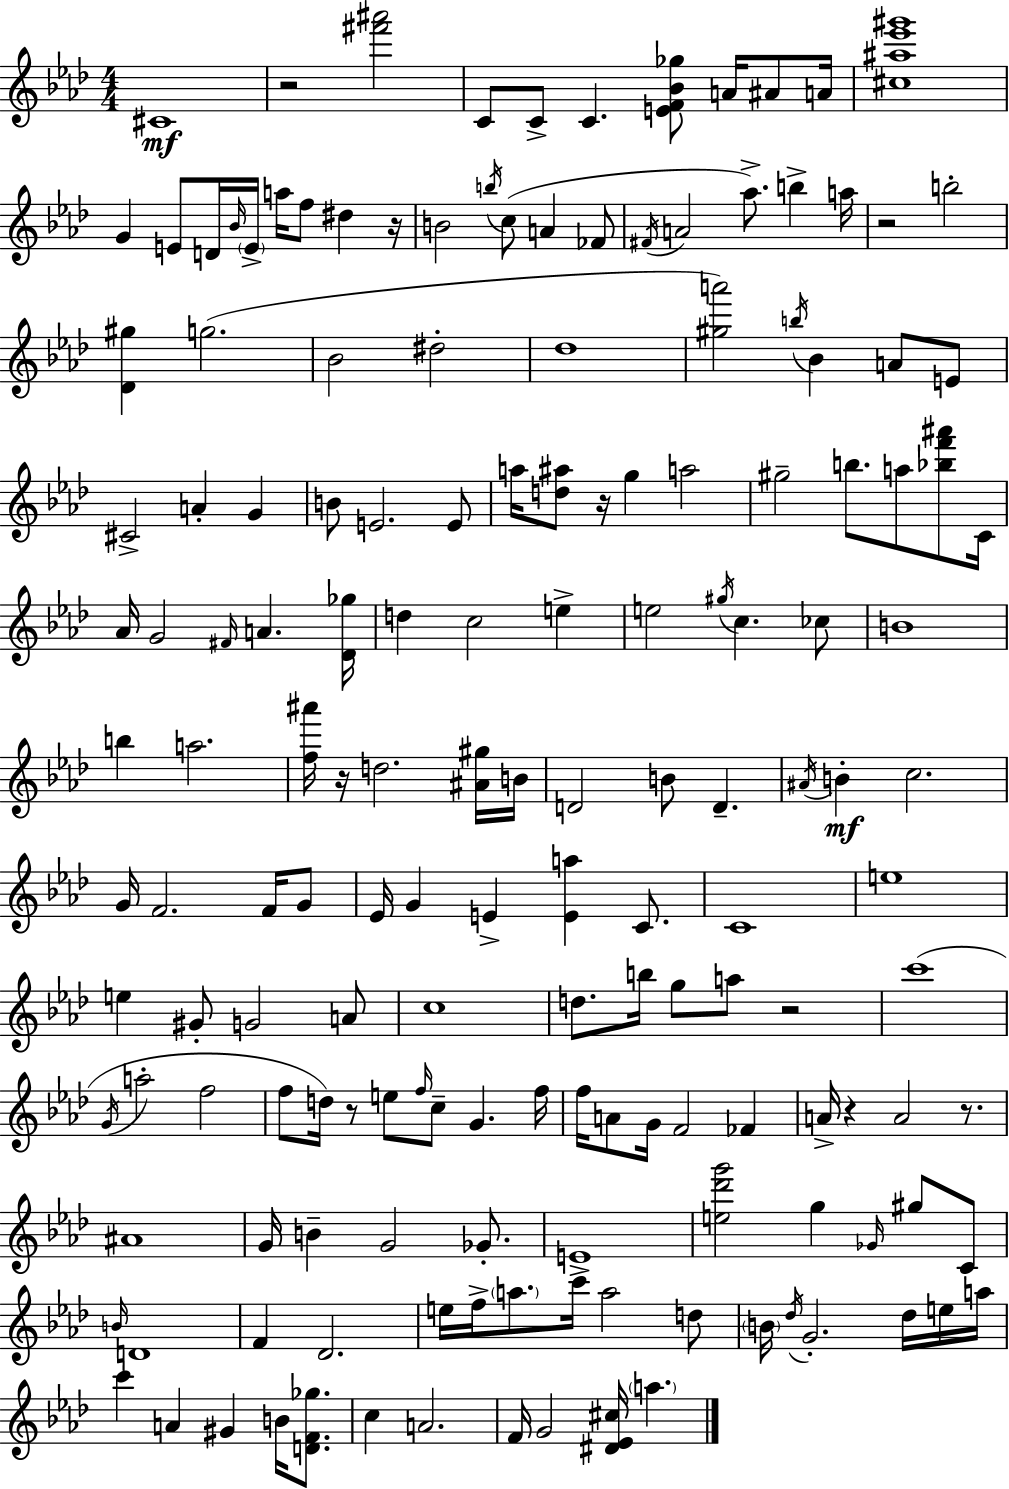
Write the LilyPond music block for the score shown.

{
  \clef treble
  \numericTimeSignature
  \time 4/4
  \key f \minor
  cis'1\mf | r2 <fis''' ais'''>2 | c'8 c'8-> c'4. <e' f' bes' ges''>8 a'16 ais'8 a'16 | <cis'' ais'' ees''' gis'''>1 | \break g'4 e'8 d'16 \grace { bes'16 } \parenthesize e'16-> a''16 f''8 dis''4 r16 | b'2 \acciaccatura { b''16 } c''8( a'4 fes'8 | \acciaccatura { fis'16 } a'2 aes''8.->) b''4-> a''16 | r2 b''2-. | \break <des' gis''>4 g''2.( | bes'2 dis''2-. | des''1 | <gis'' a'''>2) \acciaccatura { b''16 } bes'4 a'8 e'8 | \break cis'2-> a'4-. g'4 | b'8 e'2. e'8 | a''16 <d'' ais''>8 r16 g''4 a''2 | gis''2-- b''8. a''8 <bes'' f''' ais'''>8 c'16 | \break aes'16 g'2 \grace { fis'16 } a'4. <des' ges''>16 | d''4 c''2 e''4-> | e''2 \acciaccatura { gis''16 } c''4. ces''8 | b'1 | \break b''4 a''2. | <f'' ais'''>16 r16 d''2. <ais' gis''>16 b'16 | d'2 b'8 d'4.-- | \acciaccatura { ais'16 } b'4-.\mf c''2. | \break g'16 f'2. f'16 g'8 | ees'16 g'4 e'4-> <e' a''>4 c'8. | c'1 | e''1 | \break e''4 gis'8-. g'2 a'8 | c''1 | d''8. b''16 g''8 a''8 r2 | c'''1( | \break \acciaccatura { g'16 } a''2-. f''2 | f''8 d''16) r8 e''8 \grace { f''16 } c''8-- g'4. f''16 | f''16 a'8 g'16 f'2 fes'4 | a'16-> r4 a'2 r8. | \break ais'1 | g'16 b'4-- g'2 ges'8.-. | e'1-> | <e'' des''' g'''>2 g''4 \grace { ges'16 } gis''8 c'8 | \break \grace { b'16 } d'1 | f'4 des'2. | e''16 f''16-> \parenthesize a''8. c'''16 a''2 d''8 | \parenthesize b'16 \acciaccatura { des''16 } g'2.-. des''16 e''16 a''16 | \break c'''4 a'4 gis'4 b'16 <d' f' ges''>8. | c''4 a'2. | f'16 g'2 <dis' ees' cis''>16 \parenthesize a''4. | \bar "|."
}